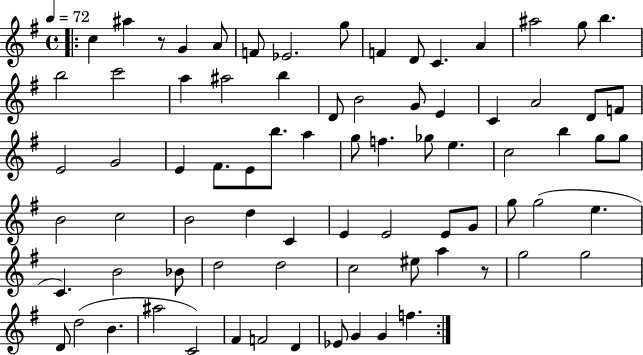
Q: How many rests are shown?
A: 2